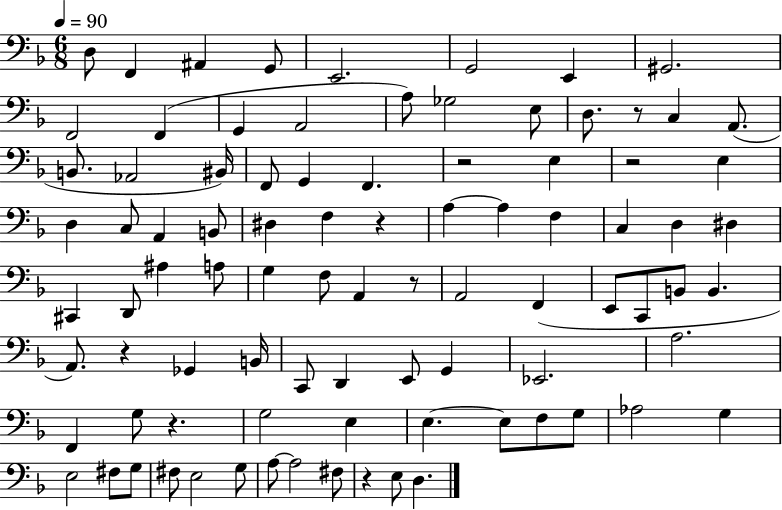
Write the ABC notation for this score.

X:1
T:
M:6/8
L:1/8
Q:1/4=90
K:F clef=bass
D, F,,2 ^A,,2 G,, | E,,6 | G,,4 E,,2 | ^G,,6 |
F,,4 (F,,2 | G,,2 A,,4 | A,) _G,4 E, | D,3/2 z C,2 (A,,3/2 |
=B,,3/2 _A,,4 ^B,,/2) | F,, G,,2 F,,3 | z4 E,2 | z4 E,2 |
D,2 C, A,,2 =B,, | ^D,2 F,2 z2 | A,2- A,2 F,2 | C,2 D,2 ^D,2 |
^C,,2 D,, ^A,2 =A, | G,2 F, A,,2 z | A,,4 (F,,2 | E,, C,, =B,, =B,,3 |
A,,3/2) z2 _G,,2 =B,,/2 | C,, D,,2 E,, G,,2 | _E,,6 | A,6 |
F,,2 G, z3 | G,4 E,2 | E,3- E, F, G, | _A,4 G,2 |
E,4 ^F, G, | ^F, E,4 G, | A,- A,4 ^F, | z2 E, D,3 |]